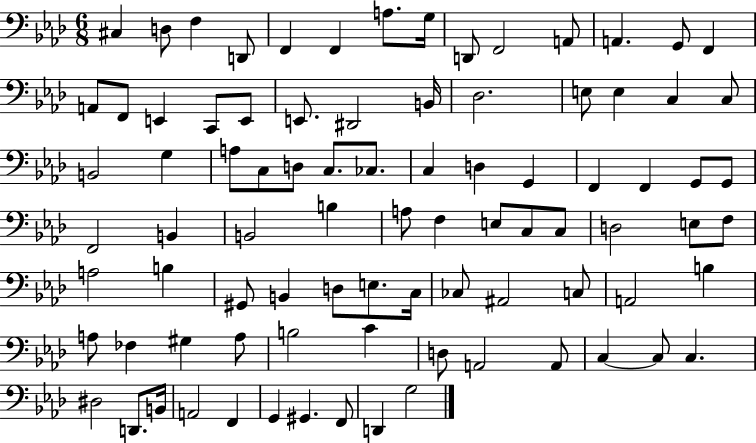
{
  \clef bass
  \numericTimeSignature
  \time 6/8
  \key aes \major
  cis4 d8 f4 d,8 | f,4 f,4 a8. g16 | d,8 f,2 a,8 | a,4. g,8 f,4 | \break a,8 f,8 e,4 c,8 e,8 | e,8. dis,2 b,16 | des2. | e8 e4 c4 c8 | \break b,2 g4 | a8 c8 d8 c8. ces8. | c4 d4 g,4 | f,4 f,4 g,8 g,8 | \break f,2 b,4 | b,2 b4 | a8 f4 e8 c8 c8 | d2 e8 f8 | \break a2 b4 | gis,8 b,4 d8 e8. c16 | ces8 ais,2 c8 | a,2 b4 | \break a8 fes4 gis4 a8 | b2 c'4 | d8 a,2 a,8 | c4~ c8 c4. | \break dis2 d,8. b,16 | a,2 f,4 | g,4 gis,4. f,8 | d,4 g2 | \break \bar "|."
}